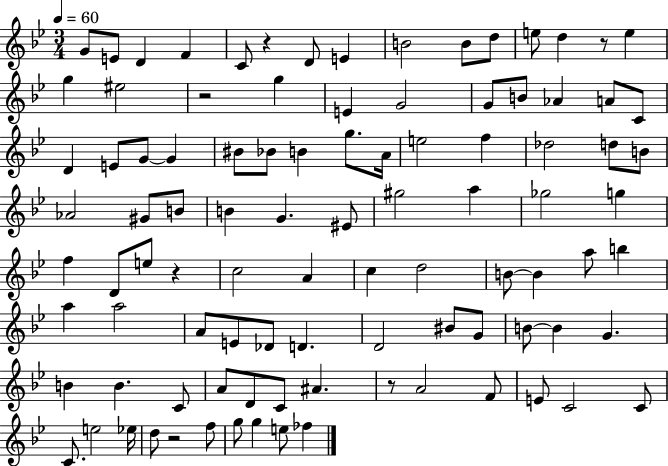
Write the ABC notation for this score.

X:1
T:
M:3/4
L:1/8
Q:1/4=60
K:Bb
G =E D2 F2 | C z2 D =E2 | =B4 =B d | =e d2 z =e2 |
g2 ^e4 | z4 g2 | =E2 G4 | G =B _A2 =A C |
D2 =E G- G2 | ^B _B =B2 g3/2 A/2 | =e4 f2 | _d4 =d =B |
_A4 ^G =B | =B2 G3 ^E | ^g4 a2 | _g4 =g2 |
f2 D =e z2 | c4 A2 | c2 d4 | =B- =B2 a =b2 |
a2 a4 | A =E _D =D3 | D4 ^B G | =B- =B2 G3 |
=B2 =B3 C | A D C ^A3 | z A4 F | =E C4 C |
C3/2 =e4 _e/2 | d z4 f | g g2 =e _f2 |]